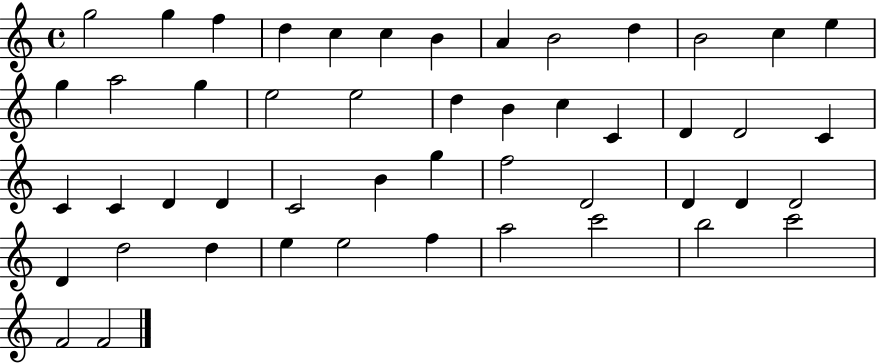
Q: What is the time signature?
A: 4/4